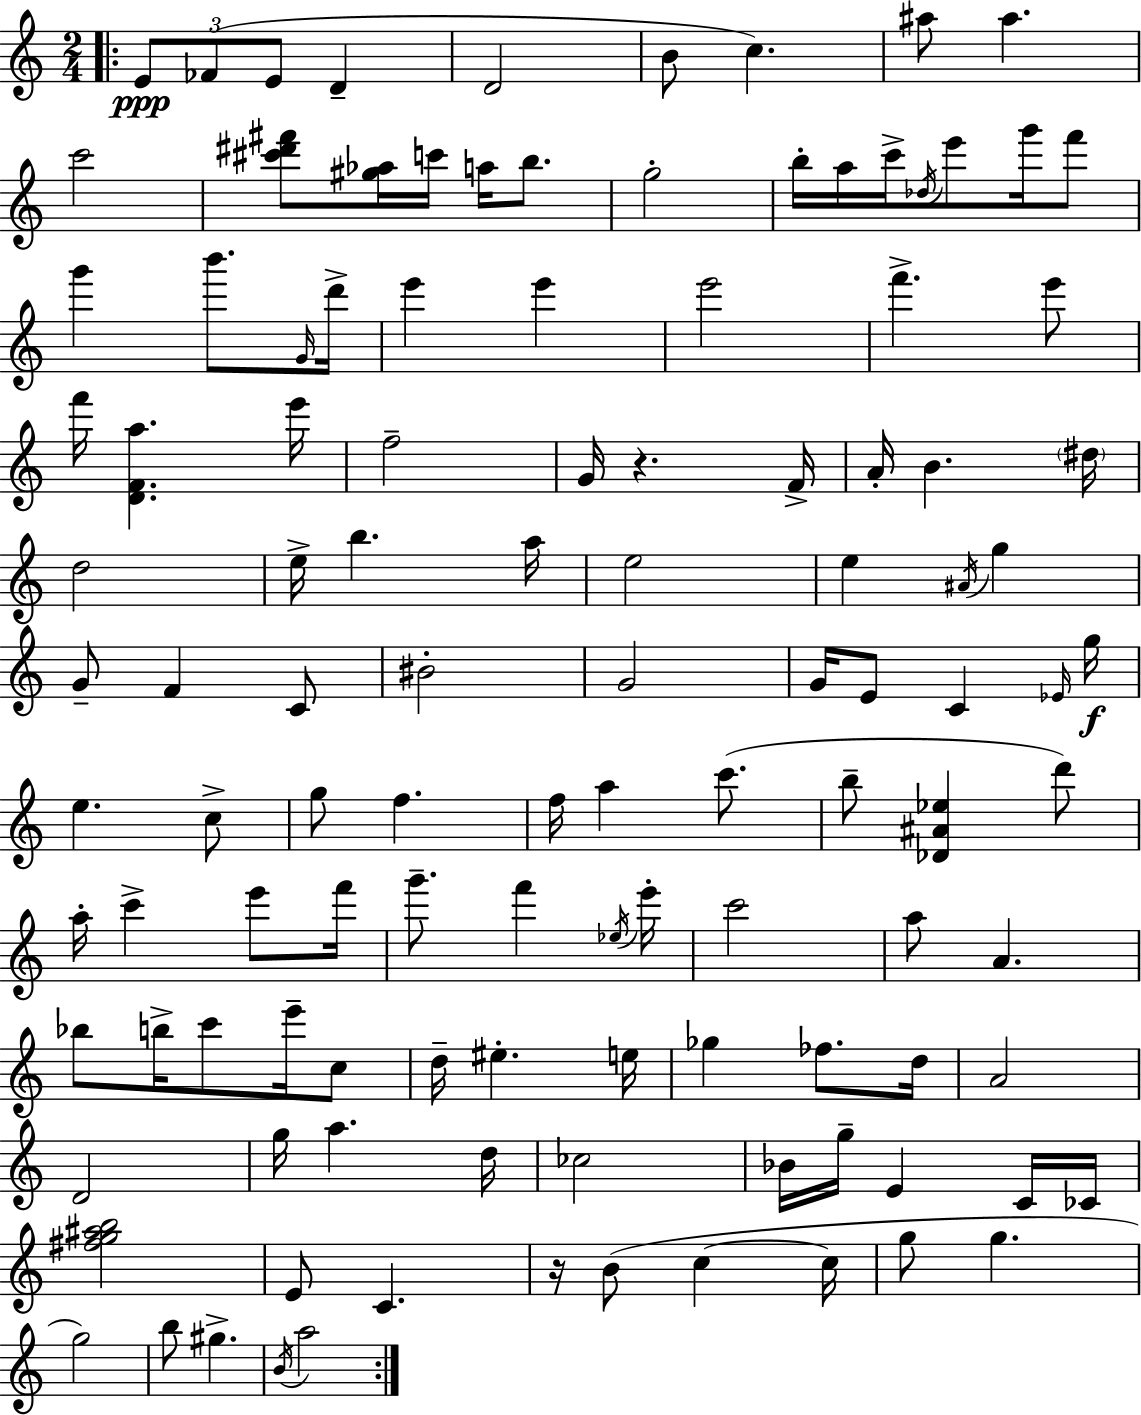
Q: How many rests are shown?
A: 2